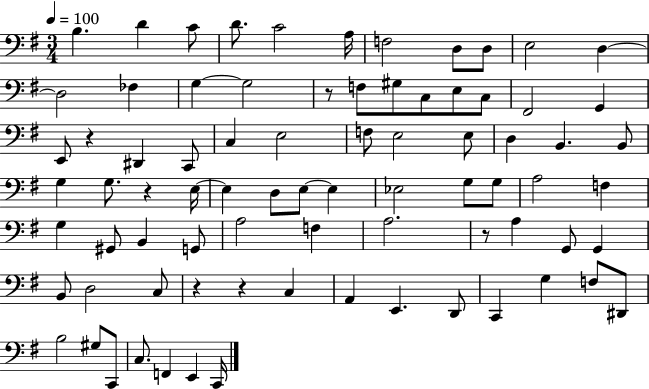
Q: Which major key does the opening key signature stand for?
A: G major